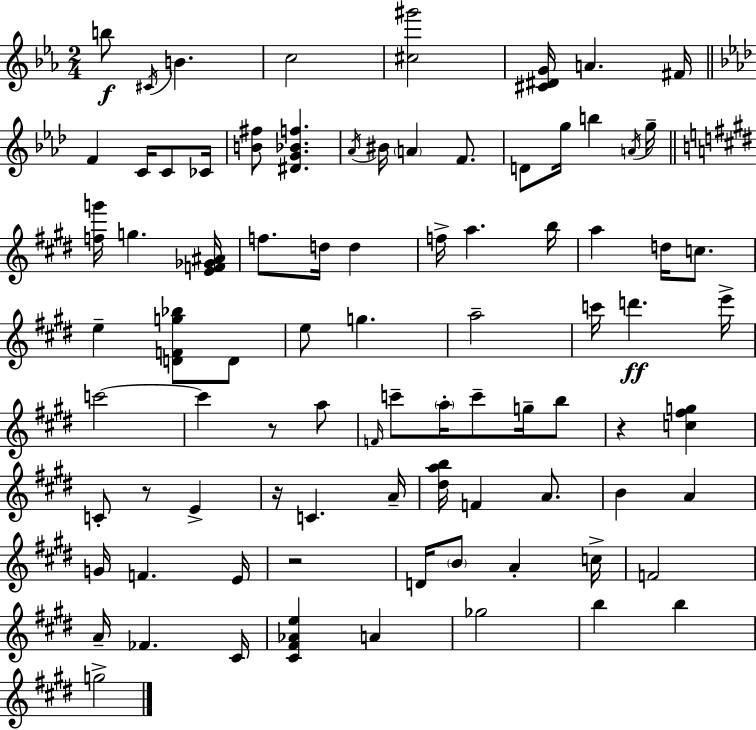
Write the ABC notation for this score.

X:1
T:
M:2/4
L:1/8
K:Cm
!f!=b {/^C/2} =B3 | c4 | [^c^g']4 | [^C^DG]/2 =A3 ^F/2 ||
K:Ab
F2 C/2 C _C/2 | [=B^f] [^DG_B=f]3 | {/A/2} ^B/2 =A2 F3/2 | =D g/2 =b2 {/=A/2} !tenuto!g/2 ||
K:E
[=f=g']/2 =g3 [E=F_G^A]/2 | =f3/2 =d/2 =d2 | !accent!=f/2 a3 b/2 | a2 =d/2 =c3/2 |
!tenuto!e2 [=D=F=g_b] =D | e =g3 | !tenuto!a4 | =c'/2 !ff!=d'3 !accent!e'/2 |
=c'4- | =c'2 z a | {=F/2} !tenuto!=c' .a/2 !tenuto!=c' !tenuto!=g/2 b | z2 [=cf=g]2 |
.=C z !accent!E2 | z/2 =C3 !tenuto!A/2 | [dab]/2 =F2 A3/2 | B2 A2 |
=G/2 =F3 E/2 | z4 | =D/2 B .A2 !accent!=c/2 | =F4 |
!tenuto!A/2 _F3 C/2 | [CF_Ae]2 =A2 | _g4 | b2 b2 |
!accent!=g4 |]